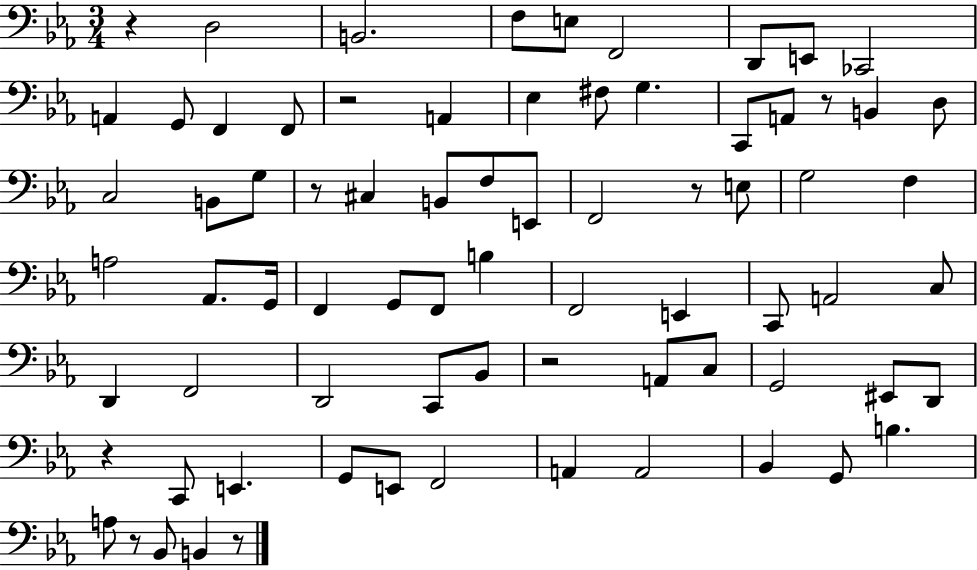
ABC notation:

X:1
T:
M:3/4
L:1/8
K:Eb clef=bass
z2 D,4 | =B,,6 | F, =E, F,,4 | D,, =E,, _C,,4 |
=A,,2 G,, F,,2 F,, | z4 =A,,2 | E,2 ^F, G,3 | C,, =A,, z =B,,2 D, |
C,4 =B,, G, | z ^C,2 =B,, F, =E,, | F,,4 z =E, | G,4 F,2 |
=A,4 _A,,3/2 G,,/2 | F,,2 G,, F,, =B,2 | F,,4 =E,,2 | C,, =A,,4 C, |
D,,2 F,,4 | D,,4 C,, B,, | z4 =A,, C, | G,,4 ^E,, D,, |
z2 C,, =E,,3 | G,, =E,, F,,4 | =A,,2 =A,,4 | B,,2 G,, =B,3 |
=A, z B,, =B,,2 z |]